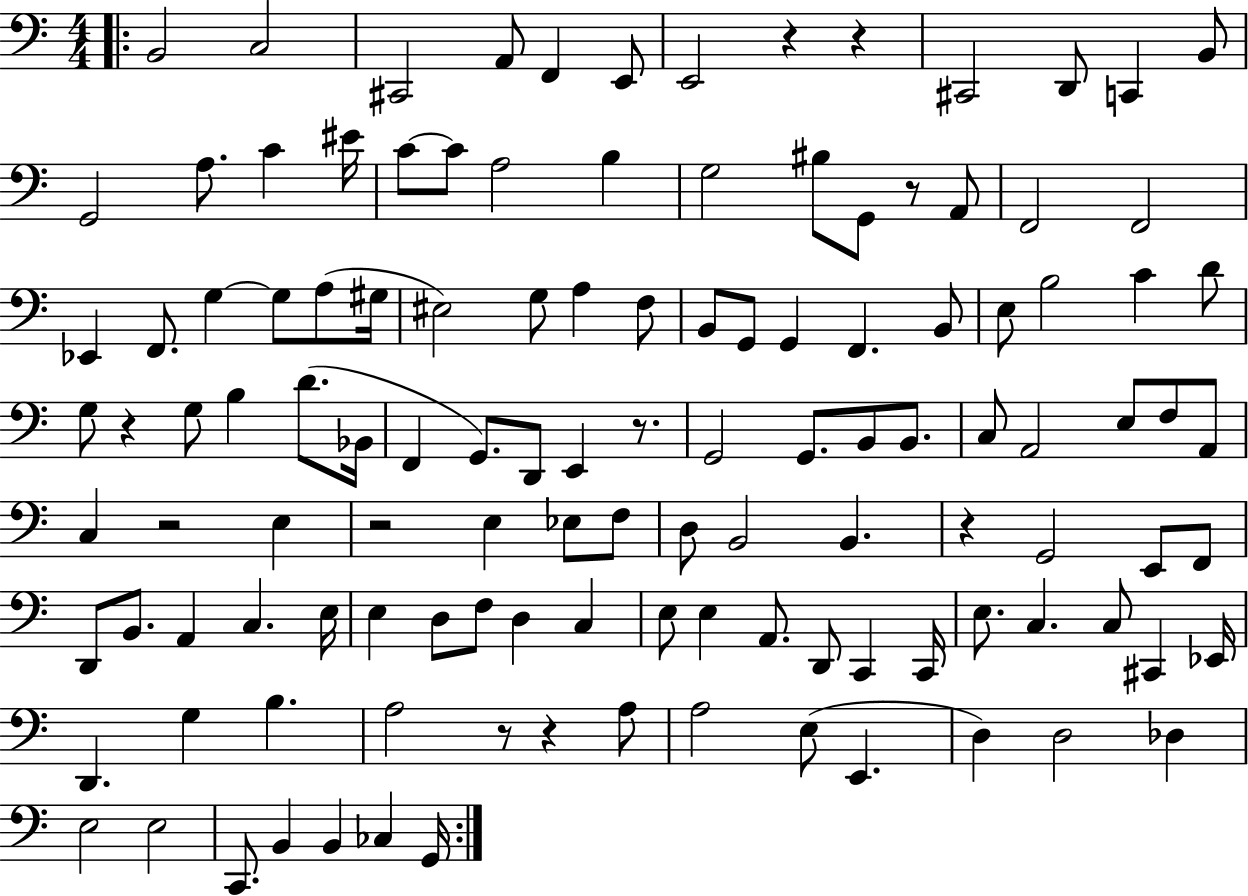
X:1
T:
M:4/4
L:1/8
K:C clef=bass
|: B,,4 C,4 | ^C,,4 A,, F,,2 E,, | E,,4 z2 z2 | ^C,,4 D,, =C,,2 B,, |
G,,4 A,3/2 C2 ^E/2 | C- C A,4 B,2 | G,4 ^B, G,, z A,, | F,,4 F,,4 |
_E,,2 F,,3/2 G,2- G, (A, ^G,/2 | ^E,4) G, A,2 F, | B,, G,, G,,2 F,,3 B,, | E, B,4 C2 D |
G, z2 G, B,2 (D3/2 _B,,/2 | F,,2 G,,3/2) D,, E,,2 z3/2 | G,,4 G,,3/2 B,, B,,3/2 | C, A,,4 E, F, A,, |
C,2 z4 E,2 | z4 E,2 _E, F, | D, B,,4 B,,3 | z2 G,,4 E,, F,, |
D,, B,,3/2 A,,2 C,3 E,/2 | E,2 D, F, D,2 C,2 | E, E,2 A,,3/2 D,, C,,2 C,,/2 | E,3/2 C,3 C, ^C,,2 _E,,/2 |
D,,3 G,2 B,3 | A,4 z z2 A, | A,4 (E, E,,3 | D,2) D,4 _D,2 |
E,4 E,4 | C,,3/2 B,,2 B,,2 _C,2 G,,/2 :|